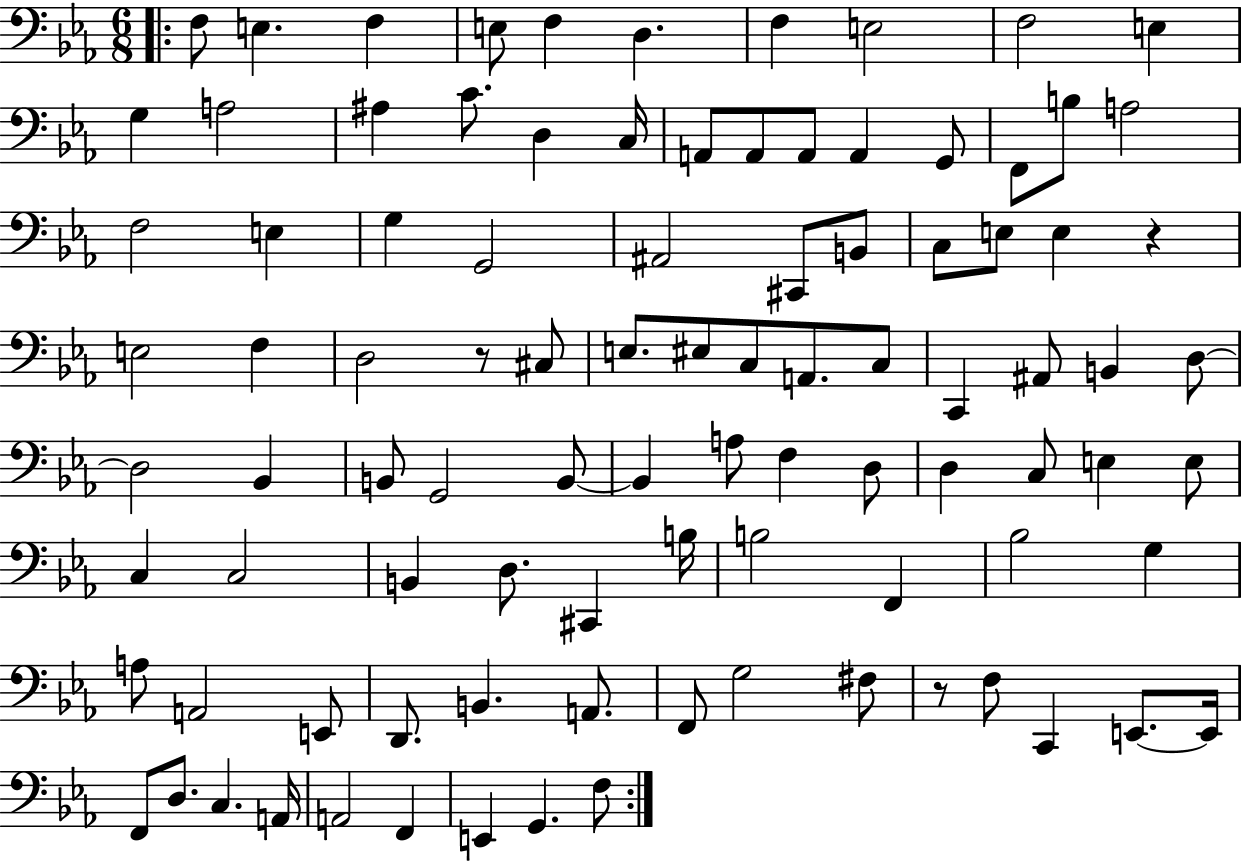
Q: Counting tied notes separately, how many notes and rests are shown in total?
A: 95